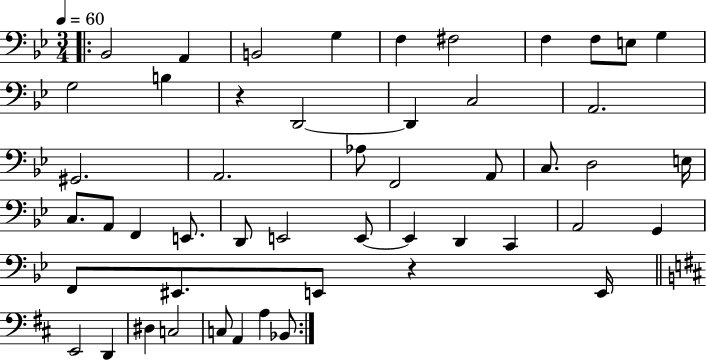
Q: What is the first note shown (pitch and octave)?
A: Bb2